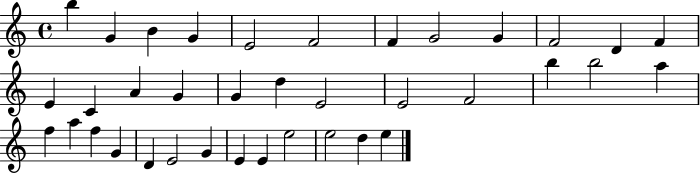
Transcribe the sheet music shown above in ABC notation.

X:1
T:
M:C
L:1/8
K:C
b2 G2 B2 G2 | E4 F4 | F2 G4 G2 | F4 D2 F2 |
E2 C2 A2 G2 | G2 d2 E4 | E4 F4 | b2 b4 a2 |
f2 a2 f2 G2 | D2 E4 G2 | E2 E2 e4 | e4 d2 e2 |]